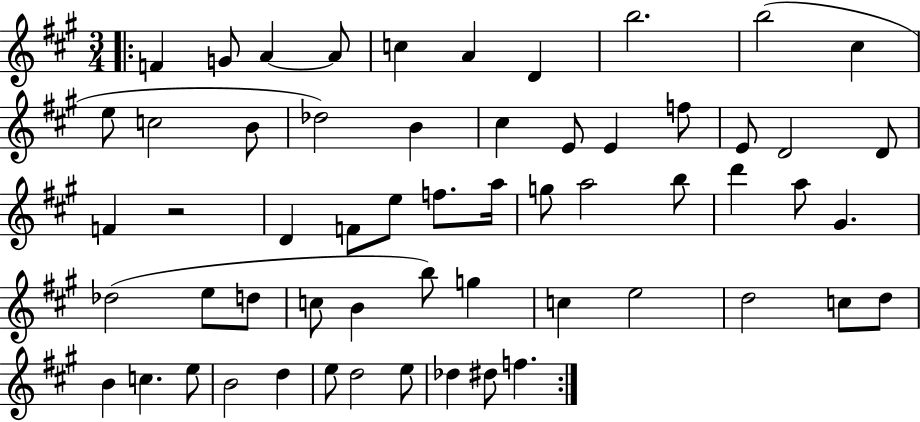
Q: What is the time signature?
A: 3/4